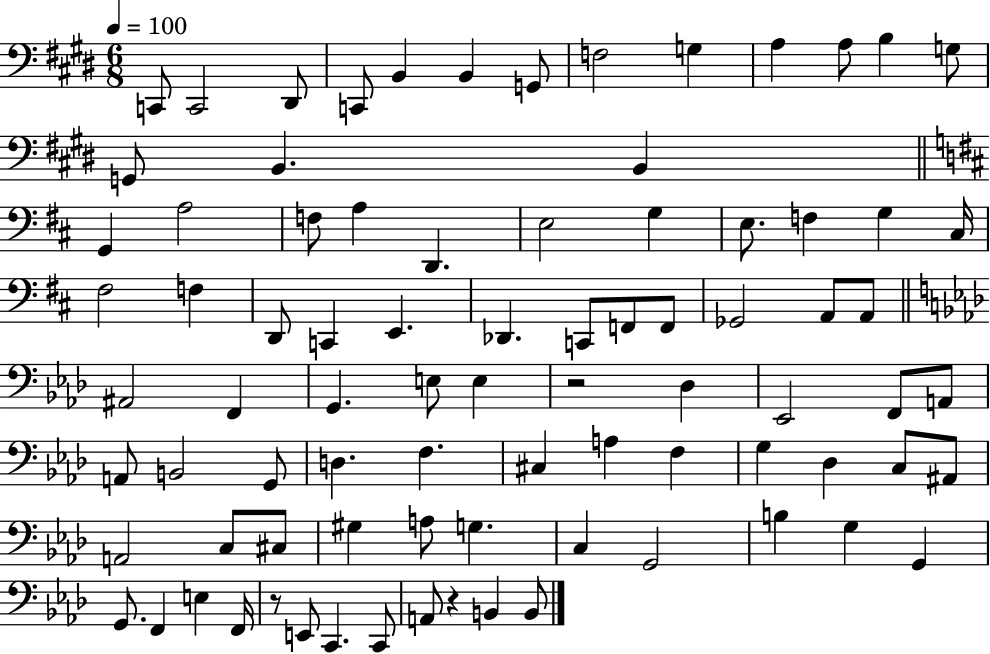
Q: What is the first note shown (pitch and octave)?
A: C2